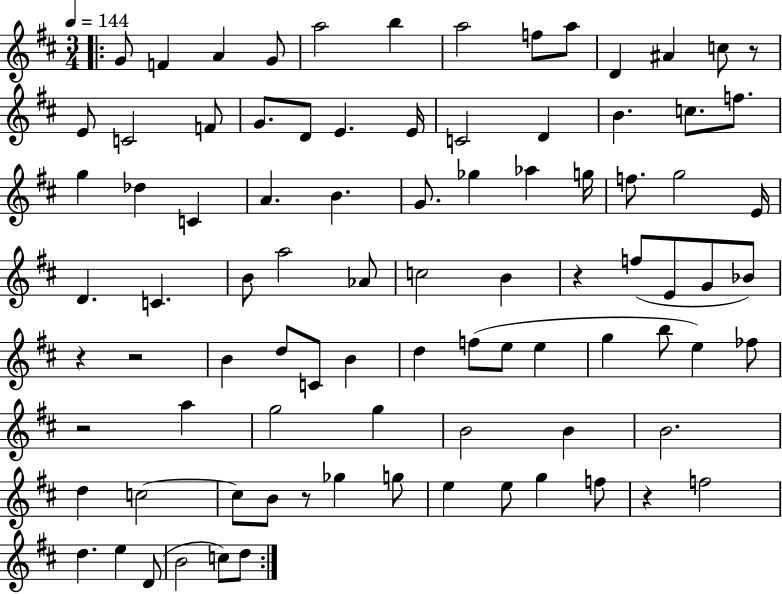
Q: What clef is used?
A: treble